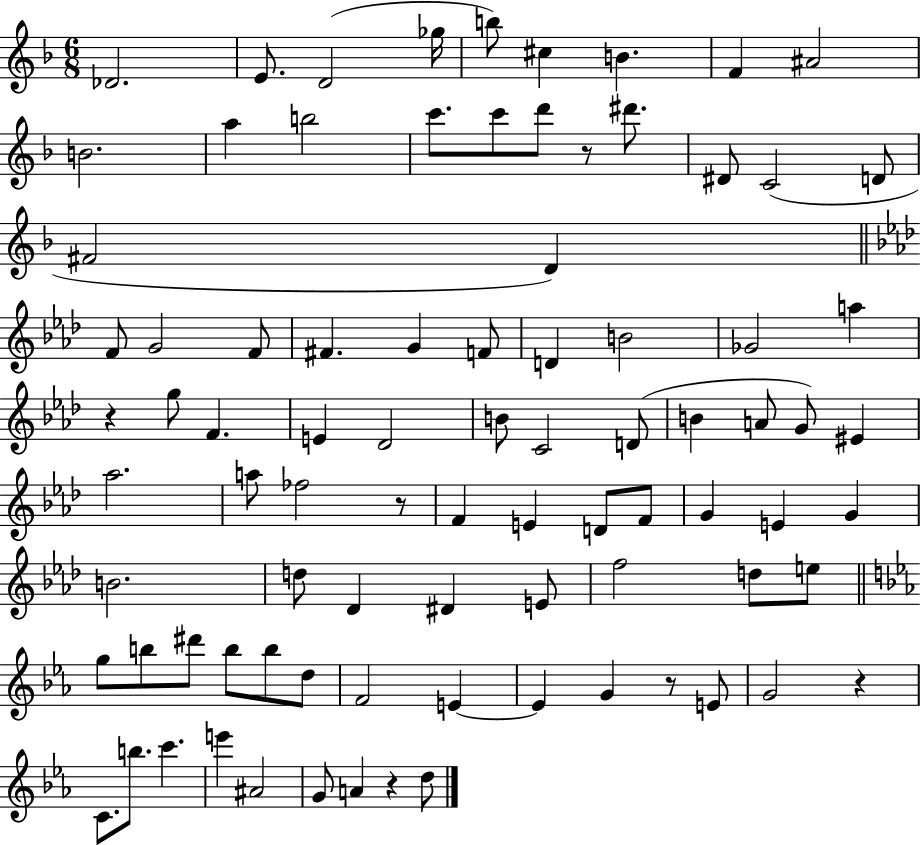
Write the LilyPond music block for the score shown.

{
  \clef treble
  \numericTimeSignature
  \time 6/8
  \key f \major
  des'2. | e'8. d'2( ges''16 | b''8) cis''4 b'4. | f'4 ais'2 | \break b'2. | a''4 b''2 | c'''8. c'''8 d'''8 r8 dis'''8. | dis'8 c'2( d'8 | \break fis'2 d'4) | \bar "||" \break \key aes \major f'8 g'2 f'8 | fis'4. g'4 f'8 | d'4 b'2 | ges'2 a''4 | \break r4 g''8 f'4. | e'4 des'2 | b'8 c'2 d'8( | b'4 a'8 g'8) eis'4 | \break aes''2. | a''8 fes''2 r8 | f'4 e'4 d'8 f'8 | g'4 e'4 g'4 | \break b'2. | d''8 des'4 dis'4 e'8 | f''2 d''8 e''8 | \bar "||" \break \key ees \major g''8 b''8 dis'''8 b''8 b''8 d''8 | f'2 e'4~ | e'4 g'4 r8 e'8 | g'2 r4 | \break c'8. b''8. c'''4. | e'''4 ais'2 | g'8 a'4 r4 d''8 | \bar "|."
}